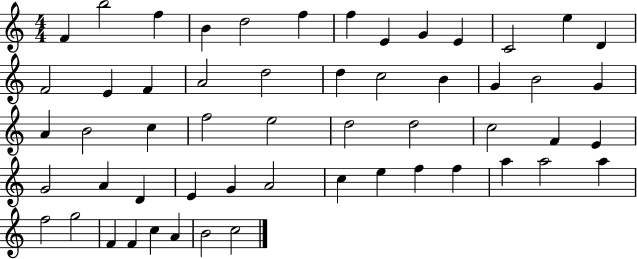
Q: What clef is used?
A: treble